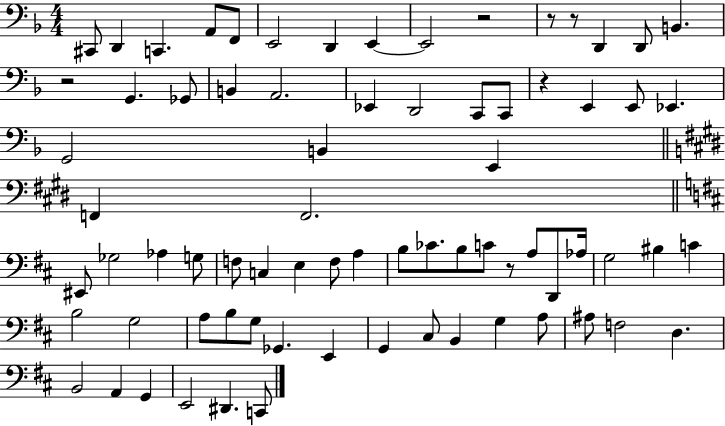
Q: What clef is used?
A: bass